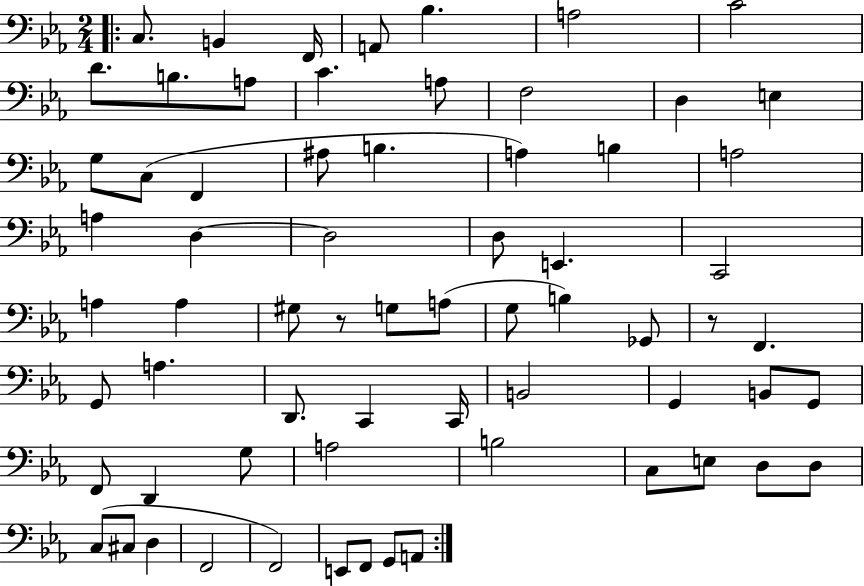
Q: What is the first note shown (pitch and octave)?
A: C3